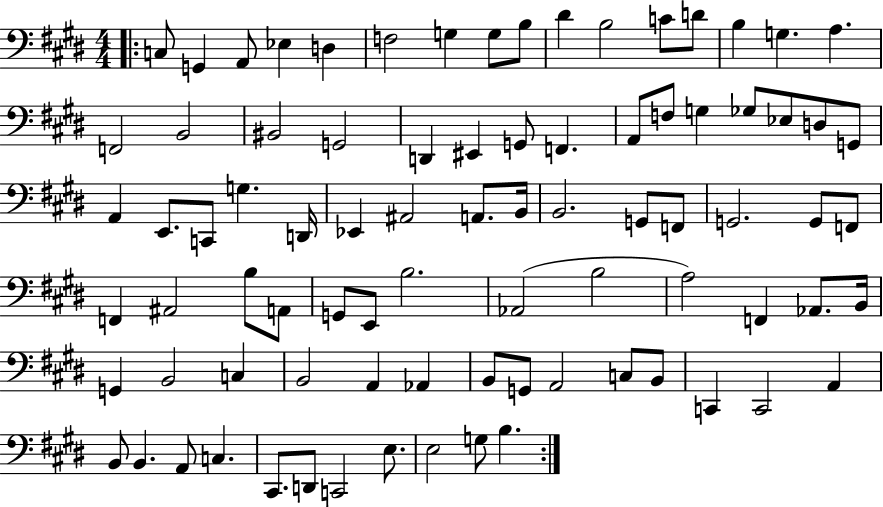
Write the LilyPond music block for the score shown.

{
  \clef bass
  \numericTimeSignature
  \time 4/4
  \key e \major
  \repeat volta 2 { \bar ".|:" c8 g,4 a,8 ees4 d4 | f2 g4 g8 b8 | dis'4 b2 c'8 d'8 | b4 g4. a4. | \break f,2 b,2 | bis,2 g,2 | d,4 eis,4 g,8 f,4. | a,8 f8 g4 ges8 ees8 d8 g,8 | \break a,4 e,8. c,8 g4. d,16 | ees,4 ais,2 a,8. b,16 | b,2. g,8 f,8 | g,2. g,8 f,8 | \break f,4 ais,2 b8 a,8 | g,8 e,8 b2. | aes,2( b2 | a2) f,4 aes,8. b,16 | \break g,4 b,2 c4 | b,2 a,4 aes,4 | b,8 g,8 a,2 c8 b,8 | c,4 c,2 a,4 | \break b,8 b,4. a,8 c4. | cis,8. d,8 c,2 e8. | e2 g8 b4. | }
}